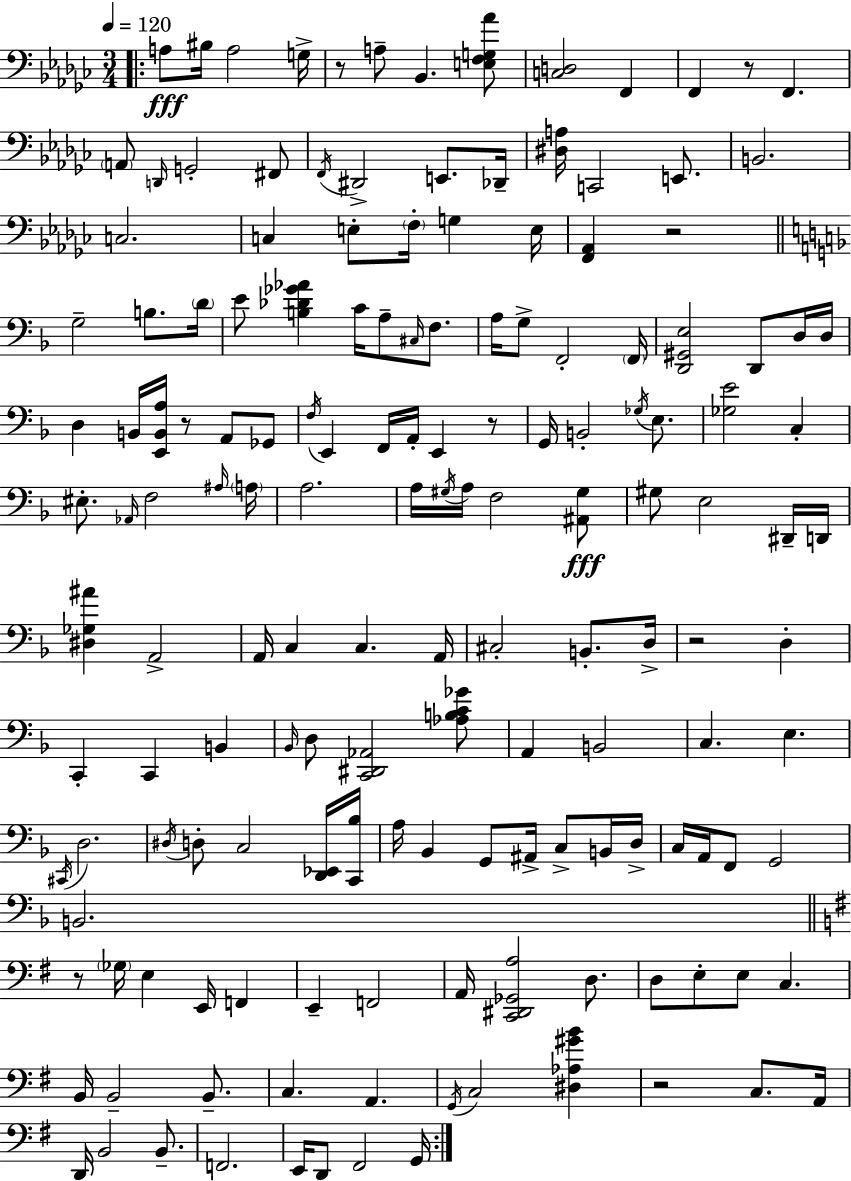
A3/e B#3/s A3/h G3/s R/e A3/e Bb2/q. [E3,F3,G3,Ab4]/e [C3,D3]/h F2/q F2/q R/e F2/q. A2/e {D2/s} G2/h F#2/e {F2/s} D#2/h E2/e. Db2/s [D#3,A3]/s C2/h E2/e. B2/h. C3/h. C3/q E3/e F3/s G3/q E3/s [F2,Ab2]/q R/h G3/h B3/e. D4/s E4/e [B3,Db4,Gb4,Ab4]/q C4/s A3/e {C#3/s} F3/e. A3/s G3/e F2/h F2/s [D2,G#2,E3]/h D2/e D3/s D3/s D3/q B2/s [E2,B2,A3]/s R/e A2/e Gb2/e {F3/s} E2/q F2/s A2/s E2/q R/e G2/s B2/h {Gb3/s} E3/e. [Gb3,E4]/h C3/q E#3/e. {Ab2/s} F3/h {A#3/s} A3/s A3/h. A3/s {G#3/s} A3/s F3/h [A#2,G#3]/e G#3/e E3/h D#2/s D2/s [D#3,Gb3,A#4]/q A2/h A2/s C3/q C3/q. A2/s C#3/h B2/e. D3/s R/h D3/q C2/q C2/q B2/q {Bb2/s} D3/e [C2,D#2,Ab2]/h [Ab3,B3,C4,Gb4]/e A2/q B2/h C3/q. E3/q. {C#2/s} D3/h. {D#3/s} D3/e C3/h [D2,Eb2]/s [C2,Bb3]/s A3/s Bb2/q G2/e A#2/s C3/e B2/s D3/s C3/s A2/s F2/e G2/h B2/h. R/e Gb3/s E3/q E2/s F2/q E2/q F2/h A2/s [C2,D#2,Gb2,A3]/h D3/e. D3/e E3/e E3/e C3/q. B2/s B2/h B2/e. C3/q. A2/q. {G2/s} C3/h [D#3,Ab3,G#4,B4]/q R/h C3/e. A2/s D2/s B2/h B2/e. F2/h. E2/s D2/e F#2/h G2/s